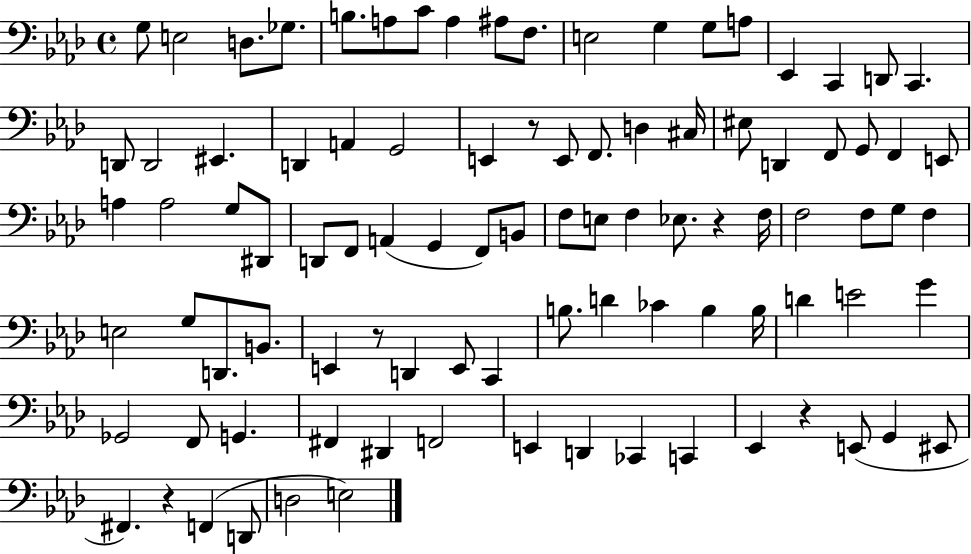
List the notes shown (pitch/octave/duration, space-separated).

G3/e E3/h D3/e. Gb3/e. B3/e. A3/e C4/e A3/q A#3/e F3/e. E3/h G3/q G3/e A3/e Eb2/q C2/q D2/e C2/q. D2/e D2/h E#2/q. D2/q A2/q G2/h E2/q R/e E2/e F2/e. D3/q C#3/s E#3/e D2/q F2/e G2/e F2/q E2/e A3/q A3/h G3/e D#2/e D2/e F2/e A2/q G2/q F2/e B2/e F3/e E3/e F3/q Eb3/e. R/q F3/s F3/h F3/e G3/e F3/q E3/h G3/e D2/e. B2/e. E2/q R/e D2/q E2/e C2/q B3/e. D4/q Cb4/q B3/q B3/s D4/q E4/h G4/q Gb2/h F2/e G2/q. F#2/q D#2/q F2/h E2/q D2/q Cb2/q C2/q Eb2/q R/q E2/e G2/q E#2/e F#2/q. R/q F2/q D2/e D3/h E3/h